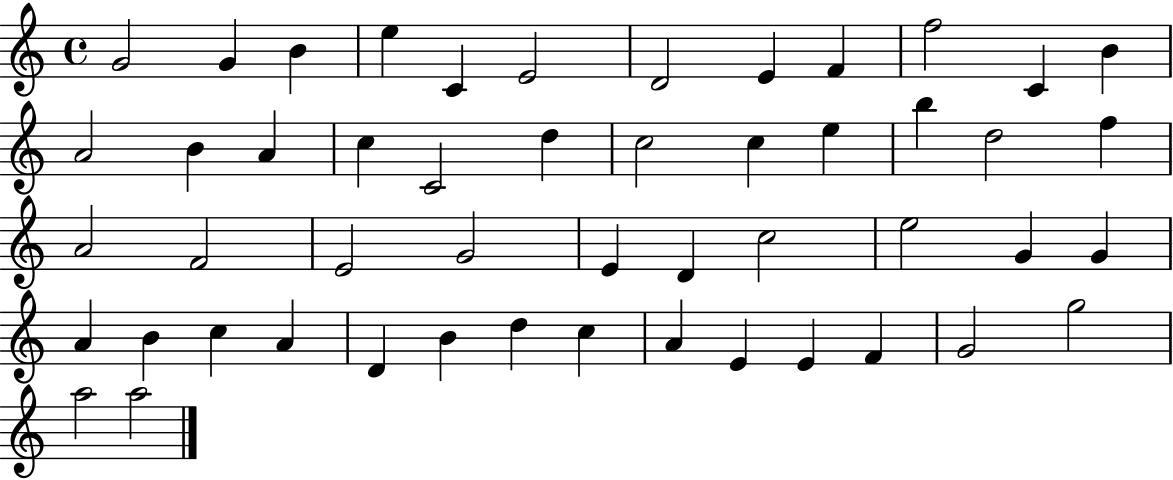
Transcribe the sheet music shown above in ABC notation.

X:1
T:
M:C
L:1/8
K:C
G4 G2 B2 | e2 C2 E4 | D4 E2 F2 | f4 C2 B2 |
A4 B2 A2 | c2 C4 d2 | c4 c2 e2 | b2 d4 f2 |
A4 F4 | E4 G4 | E2 D2 c4 | e4 G2 G2 |
A2 B2 c2 A2 | D2 B2 d2 c2 | A2 E2 E2 F2 | G4 g4 |
a4 a4 |]